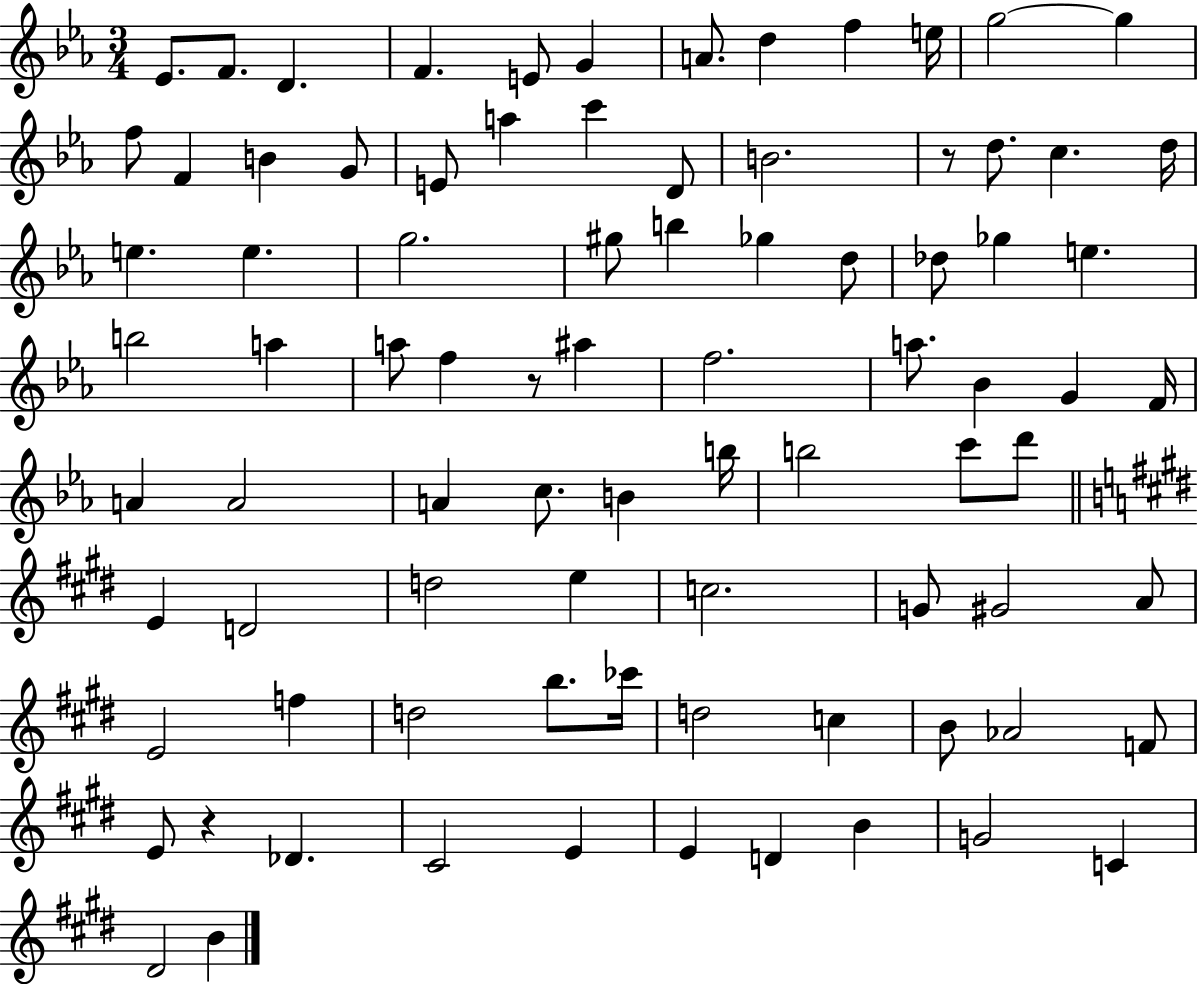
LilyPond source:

{
  \clef treble
  \numericTimeSignature
  \time 3/4
  \key ees \major
  ees'8. f'8. d'4. | f'4. e'8 g'4 | a'8. d''4 f''4 e''16 | g''2~ g''4 | \break f''8 f'4 b'4 g'8 | e'8 a''4 c'''4 d'8 | b'2. | r8 d''8. c''4. d''16 | \break e''4. e''4. | g''2. | gis''8 b''4 ges''4 d''8 | des''8 ges''4 e''4. | \break b''2 a''4 | a''8 f''4 r8 ais''4 | f''2. | a''8. bes'4 g'4 f'16 | \break a'4 a'2 | a'4 c''8. b'4 b''16 | b''2 c'''8 d'''8 | \bar "||" \break \key e \major e'4 d'2 | d''2 e''4 | c''2. | g'8 gis'2 a'8 | \break e'2 f''4 | d''2 b''8. ces'''16 | d''2 c''4 | b'8 aes'2 f'8 | \break e'8 r4 des'4. | cis'2 e'4 | e'4 d'4 b'4 | g'2 c'4 | \break dis'2 b'4 | \bar "|."
}